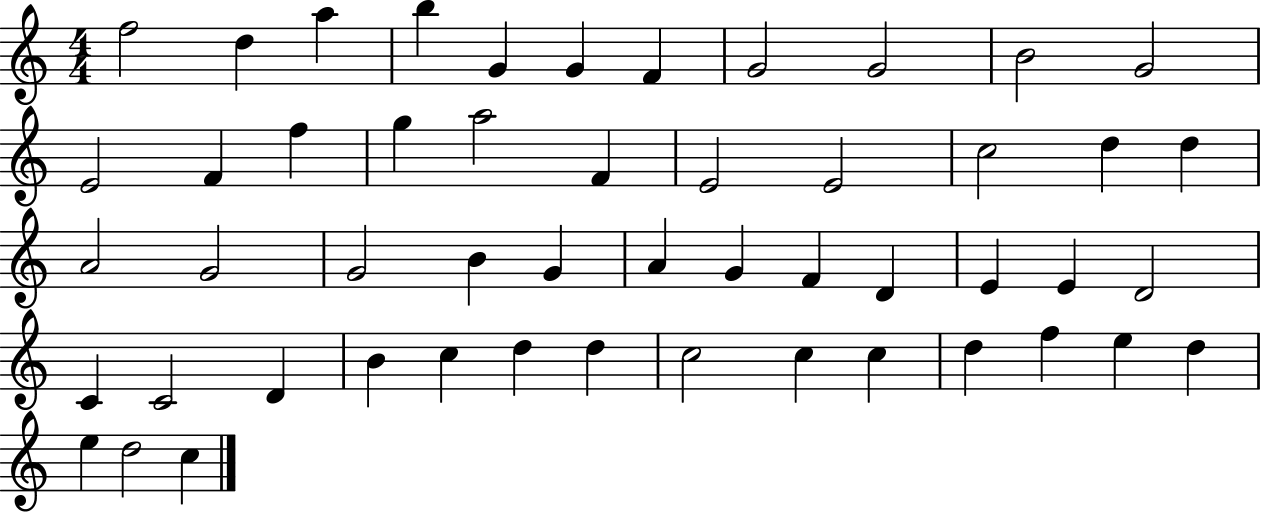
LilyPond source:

{
  \clef treble
  \numericTimeSignature
  \time 4/4
  \key c \major
  f''2 d''4 a''4 | b''4 g'4 g'4 f'4 | g'2 g'2 | b'2 g'2 | \break e'2 f'4 f''4 | g''4 a''2 f'4 | e'2 e'2 | c''2 d''4 d''4 | \break a'2 g'2 | g'2 b'4 g'4 | a'4 g'4 f'4 d'4 | e'4 e'4 d'2 | \break c'4 c'2 d'4 | b'4 c''4 d''4 d''4 | c''2 c''4 c''4 | d''4 f''4 e''4 d''4 | \break e''4 d''2 c''4 | \bar "|."
}